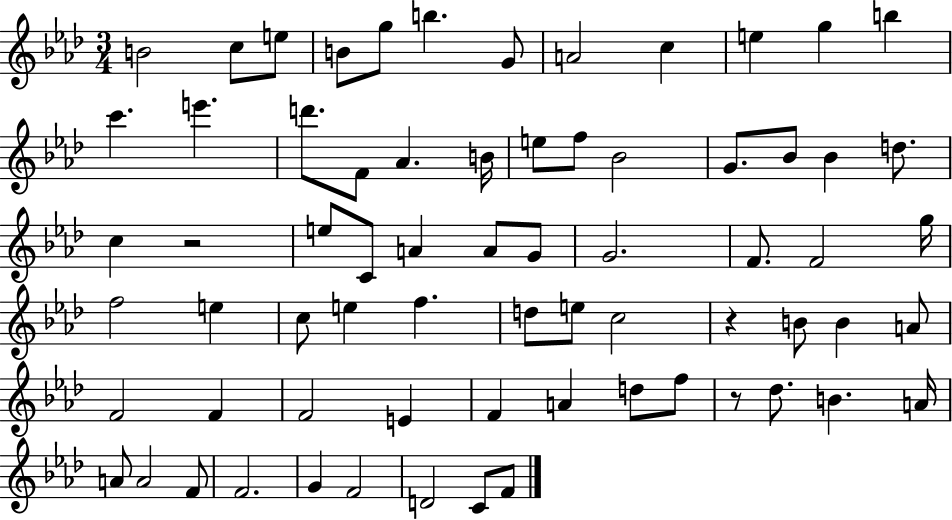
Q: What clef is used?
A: treble